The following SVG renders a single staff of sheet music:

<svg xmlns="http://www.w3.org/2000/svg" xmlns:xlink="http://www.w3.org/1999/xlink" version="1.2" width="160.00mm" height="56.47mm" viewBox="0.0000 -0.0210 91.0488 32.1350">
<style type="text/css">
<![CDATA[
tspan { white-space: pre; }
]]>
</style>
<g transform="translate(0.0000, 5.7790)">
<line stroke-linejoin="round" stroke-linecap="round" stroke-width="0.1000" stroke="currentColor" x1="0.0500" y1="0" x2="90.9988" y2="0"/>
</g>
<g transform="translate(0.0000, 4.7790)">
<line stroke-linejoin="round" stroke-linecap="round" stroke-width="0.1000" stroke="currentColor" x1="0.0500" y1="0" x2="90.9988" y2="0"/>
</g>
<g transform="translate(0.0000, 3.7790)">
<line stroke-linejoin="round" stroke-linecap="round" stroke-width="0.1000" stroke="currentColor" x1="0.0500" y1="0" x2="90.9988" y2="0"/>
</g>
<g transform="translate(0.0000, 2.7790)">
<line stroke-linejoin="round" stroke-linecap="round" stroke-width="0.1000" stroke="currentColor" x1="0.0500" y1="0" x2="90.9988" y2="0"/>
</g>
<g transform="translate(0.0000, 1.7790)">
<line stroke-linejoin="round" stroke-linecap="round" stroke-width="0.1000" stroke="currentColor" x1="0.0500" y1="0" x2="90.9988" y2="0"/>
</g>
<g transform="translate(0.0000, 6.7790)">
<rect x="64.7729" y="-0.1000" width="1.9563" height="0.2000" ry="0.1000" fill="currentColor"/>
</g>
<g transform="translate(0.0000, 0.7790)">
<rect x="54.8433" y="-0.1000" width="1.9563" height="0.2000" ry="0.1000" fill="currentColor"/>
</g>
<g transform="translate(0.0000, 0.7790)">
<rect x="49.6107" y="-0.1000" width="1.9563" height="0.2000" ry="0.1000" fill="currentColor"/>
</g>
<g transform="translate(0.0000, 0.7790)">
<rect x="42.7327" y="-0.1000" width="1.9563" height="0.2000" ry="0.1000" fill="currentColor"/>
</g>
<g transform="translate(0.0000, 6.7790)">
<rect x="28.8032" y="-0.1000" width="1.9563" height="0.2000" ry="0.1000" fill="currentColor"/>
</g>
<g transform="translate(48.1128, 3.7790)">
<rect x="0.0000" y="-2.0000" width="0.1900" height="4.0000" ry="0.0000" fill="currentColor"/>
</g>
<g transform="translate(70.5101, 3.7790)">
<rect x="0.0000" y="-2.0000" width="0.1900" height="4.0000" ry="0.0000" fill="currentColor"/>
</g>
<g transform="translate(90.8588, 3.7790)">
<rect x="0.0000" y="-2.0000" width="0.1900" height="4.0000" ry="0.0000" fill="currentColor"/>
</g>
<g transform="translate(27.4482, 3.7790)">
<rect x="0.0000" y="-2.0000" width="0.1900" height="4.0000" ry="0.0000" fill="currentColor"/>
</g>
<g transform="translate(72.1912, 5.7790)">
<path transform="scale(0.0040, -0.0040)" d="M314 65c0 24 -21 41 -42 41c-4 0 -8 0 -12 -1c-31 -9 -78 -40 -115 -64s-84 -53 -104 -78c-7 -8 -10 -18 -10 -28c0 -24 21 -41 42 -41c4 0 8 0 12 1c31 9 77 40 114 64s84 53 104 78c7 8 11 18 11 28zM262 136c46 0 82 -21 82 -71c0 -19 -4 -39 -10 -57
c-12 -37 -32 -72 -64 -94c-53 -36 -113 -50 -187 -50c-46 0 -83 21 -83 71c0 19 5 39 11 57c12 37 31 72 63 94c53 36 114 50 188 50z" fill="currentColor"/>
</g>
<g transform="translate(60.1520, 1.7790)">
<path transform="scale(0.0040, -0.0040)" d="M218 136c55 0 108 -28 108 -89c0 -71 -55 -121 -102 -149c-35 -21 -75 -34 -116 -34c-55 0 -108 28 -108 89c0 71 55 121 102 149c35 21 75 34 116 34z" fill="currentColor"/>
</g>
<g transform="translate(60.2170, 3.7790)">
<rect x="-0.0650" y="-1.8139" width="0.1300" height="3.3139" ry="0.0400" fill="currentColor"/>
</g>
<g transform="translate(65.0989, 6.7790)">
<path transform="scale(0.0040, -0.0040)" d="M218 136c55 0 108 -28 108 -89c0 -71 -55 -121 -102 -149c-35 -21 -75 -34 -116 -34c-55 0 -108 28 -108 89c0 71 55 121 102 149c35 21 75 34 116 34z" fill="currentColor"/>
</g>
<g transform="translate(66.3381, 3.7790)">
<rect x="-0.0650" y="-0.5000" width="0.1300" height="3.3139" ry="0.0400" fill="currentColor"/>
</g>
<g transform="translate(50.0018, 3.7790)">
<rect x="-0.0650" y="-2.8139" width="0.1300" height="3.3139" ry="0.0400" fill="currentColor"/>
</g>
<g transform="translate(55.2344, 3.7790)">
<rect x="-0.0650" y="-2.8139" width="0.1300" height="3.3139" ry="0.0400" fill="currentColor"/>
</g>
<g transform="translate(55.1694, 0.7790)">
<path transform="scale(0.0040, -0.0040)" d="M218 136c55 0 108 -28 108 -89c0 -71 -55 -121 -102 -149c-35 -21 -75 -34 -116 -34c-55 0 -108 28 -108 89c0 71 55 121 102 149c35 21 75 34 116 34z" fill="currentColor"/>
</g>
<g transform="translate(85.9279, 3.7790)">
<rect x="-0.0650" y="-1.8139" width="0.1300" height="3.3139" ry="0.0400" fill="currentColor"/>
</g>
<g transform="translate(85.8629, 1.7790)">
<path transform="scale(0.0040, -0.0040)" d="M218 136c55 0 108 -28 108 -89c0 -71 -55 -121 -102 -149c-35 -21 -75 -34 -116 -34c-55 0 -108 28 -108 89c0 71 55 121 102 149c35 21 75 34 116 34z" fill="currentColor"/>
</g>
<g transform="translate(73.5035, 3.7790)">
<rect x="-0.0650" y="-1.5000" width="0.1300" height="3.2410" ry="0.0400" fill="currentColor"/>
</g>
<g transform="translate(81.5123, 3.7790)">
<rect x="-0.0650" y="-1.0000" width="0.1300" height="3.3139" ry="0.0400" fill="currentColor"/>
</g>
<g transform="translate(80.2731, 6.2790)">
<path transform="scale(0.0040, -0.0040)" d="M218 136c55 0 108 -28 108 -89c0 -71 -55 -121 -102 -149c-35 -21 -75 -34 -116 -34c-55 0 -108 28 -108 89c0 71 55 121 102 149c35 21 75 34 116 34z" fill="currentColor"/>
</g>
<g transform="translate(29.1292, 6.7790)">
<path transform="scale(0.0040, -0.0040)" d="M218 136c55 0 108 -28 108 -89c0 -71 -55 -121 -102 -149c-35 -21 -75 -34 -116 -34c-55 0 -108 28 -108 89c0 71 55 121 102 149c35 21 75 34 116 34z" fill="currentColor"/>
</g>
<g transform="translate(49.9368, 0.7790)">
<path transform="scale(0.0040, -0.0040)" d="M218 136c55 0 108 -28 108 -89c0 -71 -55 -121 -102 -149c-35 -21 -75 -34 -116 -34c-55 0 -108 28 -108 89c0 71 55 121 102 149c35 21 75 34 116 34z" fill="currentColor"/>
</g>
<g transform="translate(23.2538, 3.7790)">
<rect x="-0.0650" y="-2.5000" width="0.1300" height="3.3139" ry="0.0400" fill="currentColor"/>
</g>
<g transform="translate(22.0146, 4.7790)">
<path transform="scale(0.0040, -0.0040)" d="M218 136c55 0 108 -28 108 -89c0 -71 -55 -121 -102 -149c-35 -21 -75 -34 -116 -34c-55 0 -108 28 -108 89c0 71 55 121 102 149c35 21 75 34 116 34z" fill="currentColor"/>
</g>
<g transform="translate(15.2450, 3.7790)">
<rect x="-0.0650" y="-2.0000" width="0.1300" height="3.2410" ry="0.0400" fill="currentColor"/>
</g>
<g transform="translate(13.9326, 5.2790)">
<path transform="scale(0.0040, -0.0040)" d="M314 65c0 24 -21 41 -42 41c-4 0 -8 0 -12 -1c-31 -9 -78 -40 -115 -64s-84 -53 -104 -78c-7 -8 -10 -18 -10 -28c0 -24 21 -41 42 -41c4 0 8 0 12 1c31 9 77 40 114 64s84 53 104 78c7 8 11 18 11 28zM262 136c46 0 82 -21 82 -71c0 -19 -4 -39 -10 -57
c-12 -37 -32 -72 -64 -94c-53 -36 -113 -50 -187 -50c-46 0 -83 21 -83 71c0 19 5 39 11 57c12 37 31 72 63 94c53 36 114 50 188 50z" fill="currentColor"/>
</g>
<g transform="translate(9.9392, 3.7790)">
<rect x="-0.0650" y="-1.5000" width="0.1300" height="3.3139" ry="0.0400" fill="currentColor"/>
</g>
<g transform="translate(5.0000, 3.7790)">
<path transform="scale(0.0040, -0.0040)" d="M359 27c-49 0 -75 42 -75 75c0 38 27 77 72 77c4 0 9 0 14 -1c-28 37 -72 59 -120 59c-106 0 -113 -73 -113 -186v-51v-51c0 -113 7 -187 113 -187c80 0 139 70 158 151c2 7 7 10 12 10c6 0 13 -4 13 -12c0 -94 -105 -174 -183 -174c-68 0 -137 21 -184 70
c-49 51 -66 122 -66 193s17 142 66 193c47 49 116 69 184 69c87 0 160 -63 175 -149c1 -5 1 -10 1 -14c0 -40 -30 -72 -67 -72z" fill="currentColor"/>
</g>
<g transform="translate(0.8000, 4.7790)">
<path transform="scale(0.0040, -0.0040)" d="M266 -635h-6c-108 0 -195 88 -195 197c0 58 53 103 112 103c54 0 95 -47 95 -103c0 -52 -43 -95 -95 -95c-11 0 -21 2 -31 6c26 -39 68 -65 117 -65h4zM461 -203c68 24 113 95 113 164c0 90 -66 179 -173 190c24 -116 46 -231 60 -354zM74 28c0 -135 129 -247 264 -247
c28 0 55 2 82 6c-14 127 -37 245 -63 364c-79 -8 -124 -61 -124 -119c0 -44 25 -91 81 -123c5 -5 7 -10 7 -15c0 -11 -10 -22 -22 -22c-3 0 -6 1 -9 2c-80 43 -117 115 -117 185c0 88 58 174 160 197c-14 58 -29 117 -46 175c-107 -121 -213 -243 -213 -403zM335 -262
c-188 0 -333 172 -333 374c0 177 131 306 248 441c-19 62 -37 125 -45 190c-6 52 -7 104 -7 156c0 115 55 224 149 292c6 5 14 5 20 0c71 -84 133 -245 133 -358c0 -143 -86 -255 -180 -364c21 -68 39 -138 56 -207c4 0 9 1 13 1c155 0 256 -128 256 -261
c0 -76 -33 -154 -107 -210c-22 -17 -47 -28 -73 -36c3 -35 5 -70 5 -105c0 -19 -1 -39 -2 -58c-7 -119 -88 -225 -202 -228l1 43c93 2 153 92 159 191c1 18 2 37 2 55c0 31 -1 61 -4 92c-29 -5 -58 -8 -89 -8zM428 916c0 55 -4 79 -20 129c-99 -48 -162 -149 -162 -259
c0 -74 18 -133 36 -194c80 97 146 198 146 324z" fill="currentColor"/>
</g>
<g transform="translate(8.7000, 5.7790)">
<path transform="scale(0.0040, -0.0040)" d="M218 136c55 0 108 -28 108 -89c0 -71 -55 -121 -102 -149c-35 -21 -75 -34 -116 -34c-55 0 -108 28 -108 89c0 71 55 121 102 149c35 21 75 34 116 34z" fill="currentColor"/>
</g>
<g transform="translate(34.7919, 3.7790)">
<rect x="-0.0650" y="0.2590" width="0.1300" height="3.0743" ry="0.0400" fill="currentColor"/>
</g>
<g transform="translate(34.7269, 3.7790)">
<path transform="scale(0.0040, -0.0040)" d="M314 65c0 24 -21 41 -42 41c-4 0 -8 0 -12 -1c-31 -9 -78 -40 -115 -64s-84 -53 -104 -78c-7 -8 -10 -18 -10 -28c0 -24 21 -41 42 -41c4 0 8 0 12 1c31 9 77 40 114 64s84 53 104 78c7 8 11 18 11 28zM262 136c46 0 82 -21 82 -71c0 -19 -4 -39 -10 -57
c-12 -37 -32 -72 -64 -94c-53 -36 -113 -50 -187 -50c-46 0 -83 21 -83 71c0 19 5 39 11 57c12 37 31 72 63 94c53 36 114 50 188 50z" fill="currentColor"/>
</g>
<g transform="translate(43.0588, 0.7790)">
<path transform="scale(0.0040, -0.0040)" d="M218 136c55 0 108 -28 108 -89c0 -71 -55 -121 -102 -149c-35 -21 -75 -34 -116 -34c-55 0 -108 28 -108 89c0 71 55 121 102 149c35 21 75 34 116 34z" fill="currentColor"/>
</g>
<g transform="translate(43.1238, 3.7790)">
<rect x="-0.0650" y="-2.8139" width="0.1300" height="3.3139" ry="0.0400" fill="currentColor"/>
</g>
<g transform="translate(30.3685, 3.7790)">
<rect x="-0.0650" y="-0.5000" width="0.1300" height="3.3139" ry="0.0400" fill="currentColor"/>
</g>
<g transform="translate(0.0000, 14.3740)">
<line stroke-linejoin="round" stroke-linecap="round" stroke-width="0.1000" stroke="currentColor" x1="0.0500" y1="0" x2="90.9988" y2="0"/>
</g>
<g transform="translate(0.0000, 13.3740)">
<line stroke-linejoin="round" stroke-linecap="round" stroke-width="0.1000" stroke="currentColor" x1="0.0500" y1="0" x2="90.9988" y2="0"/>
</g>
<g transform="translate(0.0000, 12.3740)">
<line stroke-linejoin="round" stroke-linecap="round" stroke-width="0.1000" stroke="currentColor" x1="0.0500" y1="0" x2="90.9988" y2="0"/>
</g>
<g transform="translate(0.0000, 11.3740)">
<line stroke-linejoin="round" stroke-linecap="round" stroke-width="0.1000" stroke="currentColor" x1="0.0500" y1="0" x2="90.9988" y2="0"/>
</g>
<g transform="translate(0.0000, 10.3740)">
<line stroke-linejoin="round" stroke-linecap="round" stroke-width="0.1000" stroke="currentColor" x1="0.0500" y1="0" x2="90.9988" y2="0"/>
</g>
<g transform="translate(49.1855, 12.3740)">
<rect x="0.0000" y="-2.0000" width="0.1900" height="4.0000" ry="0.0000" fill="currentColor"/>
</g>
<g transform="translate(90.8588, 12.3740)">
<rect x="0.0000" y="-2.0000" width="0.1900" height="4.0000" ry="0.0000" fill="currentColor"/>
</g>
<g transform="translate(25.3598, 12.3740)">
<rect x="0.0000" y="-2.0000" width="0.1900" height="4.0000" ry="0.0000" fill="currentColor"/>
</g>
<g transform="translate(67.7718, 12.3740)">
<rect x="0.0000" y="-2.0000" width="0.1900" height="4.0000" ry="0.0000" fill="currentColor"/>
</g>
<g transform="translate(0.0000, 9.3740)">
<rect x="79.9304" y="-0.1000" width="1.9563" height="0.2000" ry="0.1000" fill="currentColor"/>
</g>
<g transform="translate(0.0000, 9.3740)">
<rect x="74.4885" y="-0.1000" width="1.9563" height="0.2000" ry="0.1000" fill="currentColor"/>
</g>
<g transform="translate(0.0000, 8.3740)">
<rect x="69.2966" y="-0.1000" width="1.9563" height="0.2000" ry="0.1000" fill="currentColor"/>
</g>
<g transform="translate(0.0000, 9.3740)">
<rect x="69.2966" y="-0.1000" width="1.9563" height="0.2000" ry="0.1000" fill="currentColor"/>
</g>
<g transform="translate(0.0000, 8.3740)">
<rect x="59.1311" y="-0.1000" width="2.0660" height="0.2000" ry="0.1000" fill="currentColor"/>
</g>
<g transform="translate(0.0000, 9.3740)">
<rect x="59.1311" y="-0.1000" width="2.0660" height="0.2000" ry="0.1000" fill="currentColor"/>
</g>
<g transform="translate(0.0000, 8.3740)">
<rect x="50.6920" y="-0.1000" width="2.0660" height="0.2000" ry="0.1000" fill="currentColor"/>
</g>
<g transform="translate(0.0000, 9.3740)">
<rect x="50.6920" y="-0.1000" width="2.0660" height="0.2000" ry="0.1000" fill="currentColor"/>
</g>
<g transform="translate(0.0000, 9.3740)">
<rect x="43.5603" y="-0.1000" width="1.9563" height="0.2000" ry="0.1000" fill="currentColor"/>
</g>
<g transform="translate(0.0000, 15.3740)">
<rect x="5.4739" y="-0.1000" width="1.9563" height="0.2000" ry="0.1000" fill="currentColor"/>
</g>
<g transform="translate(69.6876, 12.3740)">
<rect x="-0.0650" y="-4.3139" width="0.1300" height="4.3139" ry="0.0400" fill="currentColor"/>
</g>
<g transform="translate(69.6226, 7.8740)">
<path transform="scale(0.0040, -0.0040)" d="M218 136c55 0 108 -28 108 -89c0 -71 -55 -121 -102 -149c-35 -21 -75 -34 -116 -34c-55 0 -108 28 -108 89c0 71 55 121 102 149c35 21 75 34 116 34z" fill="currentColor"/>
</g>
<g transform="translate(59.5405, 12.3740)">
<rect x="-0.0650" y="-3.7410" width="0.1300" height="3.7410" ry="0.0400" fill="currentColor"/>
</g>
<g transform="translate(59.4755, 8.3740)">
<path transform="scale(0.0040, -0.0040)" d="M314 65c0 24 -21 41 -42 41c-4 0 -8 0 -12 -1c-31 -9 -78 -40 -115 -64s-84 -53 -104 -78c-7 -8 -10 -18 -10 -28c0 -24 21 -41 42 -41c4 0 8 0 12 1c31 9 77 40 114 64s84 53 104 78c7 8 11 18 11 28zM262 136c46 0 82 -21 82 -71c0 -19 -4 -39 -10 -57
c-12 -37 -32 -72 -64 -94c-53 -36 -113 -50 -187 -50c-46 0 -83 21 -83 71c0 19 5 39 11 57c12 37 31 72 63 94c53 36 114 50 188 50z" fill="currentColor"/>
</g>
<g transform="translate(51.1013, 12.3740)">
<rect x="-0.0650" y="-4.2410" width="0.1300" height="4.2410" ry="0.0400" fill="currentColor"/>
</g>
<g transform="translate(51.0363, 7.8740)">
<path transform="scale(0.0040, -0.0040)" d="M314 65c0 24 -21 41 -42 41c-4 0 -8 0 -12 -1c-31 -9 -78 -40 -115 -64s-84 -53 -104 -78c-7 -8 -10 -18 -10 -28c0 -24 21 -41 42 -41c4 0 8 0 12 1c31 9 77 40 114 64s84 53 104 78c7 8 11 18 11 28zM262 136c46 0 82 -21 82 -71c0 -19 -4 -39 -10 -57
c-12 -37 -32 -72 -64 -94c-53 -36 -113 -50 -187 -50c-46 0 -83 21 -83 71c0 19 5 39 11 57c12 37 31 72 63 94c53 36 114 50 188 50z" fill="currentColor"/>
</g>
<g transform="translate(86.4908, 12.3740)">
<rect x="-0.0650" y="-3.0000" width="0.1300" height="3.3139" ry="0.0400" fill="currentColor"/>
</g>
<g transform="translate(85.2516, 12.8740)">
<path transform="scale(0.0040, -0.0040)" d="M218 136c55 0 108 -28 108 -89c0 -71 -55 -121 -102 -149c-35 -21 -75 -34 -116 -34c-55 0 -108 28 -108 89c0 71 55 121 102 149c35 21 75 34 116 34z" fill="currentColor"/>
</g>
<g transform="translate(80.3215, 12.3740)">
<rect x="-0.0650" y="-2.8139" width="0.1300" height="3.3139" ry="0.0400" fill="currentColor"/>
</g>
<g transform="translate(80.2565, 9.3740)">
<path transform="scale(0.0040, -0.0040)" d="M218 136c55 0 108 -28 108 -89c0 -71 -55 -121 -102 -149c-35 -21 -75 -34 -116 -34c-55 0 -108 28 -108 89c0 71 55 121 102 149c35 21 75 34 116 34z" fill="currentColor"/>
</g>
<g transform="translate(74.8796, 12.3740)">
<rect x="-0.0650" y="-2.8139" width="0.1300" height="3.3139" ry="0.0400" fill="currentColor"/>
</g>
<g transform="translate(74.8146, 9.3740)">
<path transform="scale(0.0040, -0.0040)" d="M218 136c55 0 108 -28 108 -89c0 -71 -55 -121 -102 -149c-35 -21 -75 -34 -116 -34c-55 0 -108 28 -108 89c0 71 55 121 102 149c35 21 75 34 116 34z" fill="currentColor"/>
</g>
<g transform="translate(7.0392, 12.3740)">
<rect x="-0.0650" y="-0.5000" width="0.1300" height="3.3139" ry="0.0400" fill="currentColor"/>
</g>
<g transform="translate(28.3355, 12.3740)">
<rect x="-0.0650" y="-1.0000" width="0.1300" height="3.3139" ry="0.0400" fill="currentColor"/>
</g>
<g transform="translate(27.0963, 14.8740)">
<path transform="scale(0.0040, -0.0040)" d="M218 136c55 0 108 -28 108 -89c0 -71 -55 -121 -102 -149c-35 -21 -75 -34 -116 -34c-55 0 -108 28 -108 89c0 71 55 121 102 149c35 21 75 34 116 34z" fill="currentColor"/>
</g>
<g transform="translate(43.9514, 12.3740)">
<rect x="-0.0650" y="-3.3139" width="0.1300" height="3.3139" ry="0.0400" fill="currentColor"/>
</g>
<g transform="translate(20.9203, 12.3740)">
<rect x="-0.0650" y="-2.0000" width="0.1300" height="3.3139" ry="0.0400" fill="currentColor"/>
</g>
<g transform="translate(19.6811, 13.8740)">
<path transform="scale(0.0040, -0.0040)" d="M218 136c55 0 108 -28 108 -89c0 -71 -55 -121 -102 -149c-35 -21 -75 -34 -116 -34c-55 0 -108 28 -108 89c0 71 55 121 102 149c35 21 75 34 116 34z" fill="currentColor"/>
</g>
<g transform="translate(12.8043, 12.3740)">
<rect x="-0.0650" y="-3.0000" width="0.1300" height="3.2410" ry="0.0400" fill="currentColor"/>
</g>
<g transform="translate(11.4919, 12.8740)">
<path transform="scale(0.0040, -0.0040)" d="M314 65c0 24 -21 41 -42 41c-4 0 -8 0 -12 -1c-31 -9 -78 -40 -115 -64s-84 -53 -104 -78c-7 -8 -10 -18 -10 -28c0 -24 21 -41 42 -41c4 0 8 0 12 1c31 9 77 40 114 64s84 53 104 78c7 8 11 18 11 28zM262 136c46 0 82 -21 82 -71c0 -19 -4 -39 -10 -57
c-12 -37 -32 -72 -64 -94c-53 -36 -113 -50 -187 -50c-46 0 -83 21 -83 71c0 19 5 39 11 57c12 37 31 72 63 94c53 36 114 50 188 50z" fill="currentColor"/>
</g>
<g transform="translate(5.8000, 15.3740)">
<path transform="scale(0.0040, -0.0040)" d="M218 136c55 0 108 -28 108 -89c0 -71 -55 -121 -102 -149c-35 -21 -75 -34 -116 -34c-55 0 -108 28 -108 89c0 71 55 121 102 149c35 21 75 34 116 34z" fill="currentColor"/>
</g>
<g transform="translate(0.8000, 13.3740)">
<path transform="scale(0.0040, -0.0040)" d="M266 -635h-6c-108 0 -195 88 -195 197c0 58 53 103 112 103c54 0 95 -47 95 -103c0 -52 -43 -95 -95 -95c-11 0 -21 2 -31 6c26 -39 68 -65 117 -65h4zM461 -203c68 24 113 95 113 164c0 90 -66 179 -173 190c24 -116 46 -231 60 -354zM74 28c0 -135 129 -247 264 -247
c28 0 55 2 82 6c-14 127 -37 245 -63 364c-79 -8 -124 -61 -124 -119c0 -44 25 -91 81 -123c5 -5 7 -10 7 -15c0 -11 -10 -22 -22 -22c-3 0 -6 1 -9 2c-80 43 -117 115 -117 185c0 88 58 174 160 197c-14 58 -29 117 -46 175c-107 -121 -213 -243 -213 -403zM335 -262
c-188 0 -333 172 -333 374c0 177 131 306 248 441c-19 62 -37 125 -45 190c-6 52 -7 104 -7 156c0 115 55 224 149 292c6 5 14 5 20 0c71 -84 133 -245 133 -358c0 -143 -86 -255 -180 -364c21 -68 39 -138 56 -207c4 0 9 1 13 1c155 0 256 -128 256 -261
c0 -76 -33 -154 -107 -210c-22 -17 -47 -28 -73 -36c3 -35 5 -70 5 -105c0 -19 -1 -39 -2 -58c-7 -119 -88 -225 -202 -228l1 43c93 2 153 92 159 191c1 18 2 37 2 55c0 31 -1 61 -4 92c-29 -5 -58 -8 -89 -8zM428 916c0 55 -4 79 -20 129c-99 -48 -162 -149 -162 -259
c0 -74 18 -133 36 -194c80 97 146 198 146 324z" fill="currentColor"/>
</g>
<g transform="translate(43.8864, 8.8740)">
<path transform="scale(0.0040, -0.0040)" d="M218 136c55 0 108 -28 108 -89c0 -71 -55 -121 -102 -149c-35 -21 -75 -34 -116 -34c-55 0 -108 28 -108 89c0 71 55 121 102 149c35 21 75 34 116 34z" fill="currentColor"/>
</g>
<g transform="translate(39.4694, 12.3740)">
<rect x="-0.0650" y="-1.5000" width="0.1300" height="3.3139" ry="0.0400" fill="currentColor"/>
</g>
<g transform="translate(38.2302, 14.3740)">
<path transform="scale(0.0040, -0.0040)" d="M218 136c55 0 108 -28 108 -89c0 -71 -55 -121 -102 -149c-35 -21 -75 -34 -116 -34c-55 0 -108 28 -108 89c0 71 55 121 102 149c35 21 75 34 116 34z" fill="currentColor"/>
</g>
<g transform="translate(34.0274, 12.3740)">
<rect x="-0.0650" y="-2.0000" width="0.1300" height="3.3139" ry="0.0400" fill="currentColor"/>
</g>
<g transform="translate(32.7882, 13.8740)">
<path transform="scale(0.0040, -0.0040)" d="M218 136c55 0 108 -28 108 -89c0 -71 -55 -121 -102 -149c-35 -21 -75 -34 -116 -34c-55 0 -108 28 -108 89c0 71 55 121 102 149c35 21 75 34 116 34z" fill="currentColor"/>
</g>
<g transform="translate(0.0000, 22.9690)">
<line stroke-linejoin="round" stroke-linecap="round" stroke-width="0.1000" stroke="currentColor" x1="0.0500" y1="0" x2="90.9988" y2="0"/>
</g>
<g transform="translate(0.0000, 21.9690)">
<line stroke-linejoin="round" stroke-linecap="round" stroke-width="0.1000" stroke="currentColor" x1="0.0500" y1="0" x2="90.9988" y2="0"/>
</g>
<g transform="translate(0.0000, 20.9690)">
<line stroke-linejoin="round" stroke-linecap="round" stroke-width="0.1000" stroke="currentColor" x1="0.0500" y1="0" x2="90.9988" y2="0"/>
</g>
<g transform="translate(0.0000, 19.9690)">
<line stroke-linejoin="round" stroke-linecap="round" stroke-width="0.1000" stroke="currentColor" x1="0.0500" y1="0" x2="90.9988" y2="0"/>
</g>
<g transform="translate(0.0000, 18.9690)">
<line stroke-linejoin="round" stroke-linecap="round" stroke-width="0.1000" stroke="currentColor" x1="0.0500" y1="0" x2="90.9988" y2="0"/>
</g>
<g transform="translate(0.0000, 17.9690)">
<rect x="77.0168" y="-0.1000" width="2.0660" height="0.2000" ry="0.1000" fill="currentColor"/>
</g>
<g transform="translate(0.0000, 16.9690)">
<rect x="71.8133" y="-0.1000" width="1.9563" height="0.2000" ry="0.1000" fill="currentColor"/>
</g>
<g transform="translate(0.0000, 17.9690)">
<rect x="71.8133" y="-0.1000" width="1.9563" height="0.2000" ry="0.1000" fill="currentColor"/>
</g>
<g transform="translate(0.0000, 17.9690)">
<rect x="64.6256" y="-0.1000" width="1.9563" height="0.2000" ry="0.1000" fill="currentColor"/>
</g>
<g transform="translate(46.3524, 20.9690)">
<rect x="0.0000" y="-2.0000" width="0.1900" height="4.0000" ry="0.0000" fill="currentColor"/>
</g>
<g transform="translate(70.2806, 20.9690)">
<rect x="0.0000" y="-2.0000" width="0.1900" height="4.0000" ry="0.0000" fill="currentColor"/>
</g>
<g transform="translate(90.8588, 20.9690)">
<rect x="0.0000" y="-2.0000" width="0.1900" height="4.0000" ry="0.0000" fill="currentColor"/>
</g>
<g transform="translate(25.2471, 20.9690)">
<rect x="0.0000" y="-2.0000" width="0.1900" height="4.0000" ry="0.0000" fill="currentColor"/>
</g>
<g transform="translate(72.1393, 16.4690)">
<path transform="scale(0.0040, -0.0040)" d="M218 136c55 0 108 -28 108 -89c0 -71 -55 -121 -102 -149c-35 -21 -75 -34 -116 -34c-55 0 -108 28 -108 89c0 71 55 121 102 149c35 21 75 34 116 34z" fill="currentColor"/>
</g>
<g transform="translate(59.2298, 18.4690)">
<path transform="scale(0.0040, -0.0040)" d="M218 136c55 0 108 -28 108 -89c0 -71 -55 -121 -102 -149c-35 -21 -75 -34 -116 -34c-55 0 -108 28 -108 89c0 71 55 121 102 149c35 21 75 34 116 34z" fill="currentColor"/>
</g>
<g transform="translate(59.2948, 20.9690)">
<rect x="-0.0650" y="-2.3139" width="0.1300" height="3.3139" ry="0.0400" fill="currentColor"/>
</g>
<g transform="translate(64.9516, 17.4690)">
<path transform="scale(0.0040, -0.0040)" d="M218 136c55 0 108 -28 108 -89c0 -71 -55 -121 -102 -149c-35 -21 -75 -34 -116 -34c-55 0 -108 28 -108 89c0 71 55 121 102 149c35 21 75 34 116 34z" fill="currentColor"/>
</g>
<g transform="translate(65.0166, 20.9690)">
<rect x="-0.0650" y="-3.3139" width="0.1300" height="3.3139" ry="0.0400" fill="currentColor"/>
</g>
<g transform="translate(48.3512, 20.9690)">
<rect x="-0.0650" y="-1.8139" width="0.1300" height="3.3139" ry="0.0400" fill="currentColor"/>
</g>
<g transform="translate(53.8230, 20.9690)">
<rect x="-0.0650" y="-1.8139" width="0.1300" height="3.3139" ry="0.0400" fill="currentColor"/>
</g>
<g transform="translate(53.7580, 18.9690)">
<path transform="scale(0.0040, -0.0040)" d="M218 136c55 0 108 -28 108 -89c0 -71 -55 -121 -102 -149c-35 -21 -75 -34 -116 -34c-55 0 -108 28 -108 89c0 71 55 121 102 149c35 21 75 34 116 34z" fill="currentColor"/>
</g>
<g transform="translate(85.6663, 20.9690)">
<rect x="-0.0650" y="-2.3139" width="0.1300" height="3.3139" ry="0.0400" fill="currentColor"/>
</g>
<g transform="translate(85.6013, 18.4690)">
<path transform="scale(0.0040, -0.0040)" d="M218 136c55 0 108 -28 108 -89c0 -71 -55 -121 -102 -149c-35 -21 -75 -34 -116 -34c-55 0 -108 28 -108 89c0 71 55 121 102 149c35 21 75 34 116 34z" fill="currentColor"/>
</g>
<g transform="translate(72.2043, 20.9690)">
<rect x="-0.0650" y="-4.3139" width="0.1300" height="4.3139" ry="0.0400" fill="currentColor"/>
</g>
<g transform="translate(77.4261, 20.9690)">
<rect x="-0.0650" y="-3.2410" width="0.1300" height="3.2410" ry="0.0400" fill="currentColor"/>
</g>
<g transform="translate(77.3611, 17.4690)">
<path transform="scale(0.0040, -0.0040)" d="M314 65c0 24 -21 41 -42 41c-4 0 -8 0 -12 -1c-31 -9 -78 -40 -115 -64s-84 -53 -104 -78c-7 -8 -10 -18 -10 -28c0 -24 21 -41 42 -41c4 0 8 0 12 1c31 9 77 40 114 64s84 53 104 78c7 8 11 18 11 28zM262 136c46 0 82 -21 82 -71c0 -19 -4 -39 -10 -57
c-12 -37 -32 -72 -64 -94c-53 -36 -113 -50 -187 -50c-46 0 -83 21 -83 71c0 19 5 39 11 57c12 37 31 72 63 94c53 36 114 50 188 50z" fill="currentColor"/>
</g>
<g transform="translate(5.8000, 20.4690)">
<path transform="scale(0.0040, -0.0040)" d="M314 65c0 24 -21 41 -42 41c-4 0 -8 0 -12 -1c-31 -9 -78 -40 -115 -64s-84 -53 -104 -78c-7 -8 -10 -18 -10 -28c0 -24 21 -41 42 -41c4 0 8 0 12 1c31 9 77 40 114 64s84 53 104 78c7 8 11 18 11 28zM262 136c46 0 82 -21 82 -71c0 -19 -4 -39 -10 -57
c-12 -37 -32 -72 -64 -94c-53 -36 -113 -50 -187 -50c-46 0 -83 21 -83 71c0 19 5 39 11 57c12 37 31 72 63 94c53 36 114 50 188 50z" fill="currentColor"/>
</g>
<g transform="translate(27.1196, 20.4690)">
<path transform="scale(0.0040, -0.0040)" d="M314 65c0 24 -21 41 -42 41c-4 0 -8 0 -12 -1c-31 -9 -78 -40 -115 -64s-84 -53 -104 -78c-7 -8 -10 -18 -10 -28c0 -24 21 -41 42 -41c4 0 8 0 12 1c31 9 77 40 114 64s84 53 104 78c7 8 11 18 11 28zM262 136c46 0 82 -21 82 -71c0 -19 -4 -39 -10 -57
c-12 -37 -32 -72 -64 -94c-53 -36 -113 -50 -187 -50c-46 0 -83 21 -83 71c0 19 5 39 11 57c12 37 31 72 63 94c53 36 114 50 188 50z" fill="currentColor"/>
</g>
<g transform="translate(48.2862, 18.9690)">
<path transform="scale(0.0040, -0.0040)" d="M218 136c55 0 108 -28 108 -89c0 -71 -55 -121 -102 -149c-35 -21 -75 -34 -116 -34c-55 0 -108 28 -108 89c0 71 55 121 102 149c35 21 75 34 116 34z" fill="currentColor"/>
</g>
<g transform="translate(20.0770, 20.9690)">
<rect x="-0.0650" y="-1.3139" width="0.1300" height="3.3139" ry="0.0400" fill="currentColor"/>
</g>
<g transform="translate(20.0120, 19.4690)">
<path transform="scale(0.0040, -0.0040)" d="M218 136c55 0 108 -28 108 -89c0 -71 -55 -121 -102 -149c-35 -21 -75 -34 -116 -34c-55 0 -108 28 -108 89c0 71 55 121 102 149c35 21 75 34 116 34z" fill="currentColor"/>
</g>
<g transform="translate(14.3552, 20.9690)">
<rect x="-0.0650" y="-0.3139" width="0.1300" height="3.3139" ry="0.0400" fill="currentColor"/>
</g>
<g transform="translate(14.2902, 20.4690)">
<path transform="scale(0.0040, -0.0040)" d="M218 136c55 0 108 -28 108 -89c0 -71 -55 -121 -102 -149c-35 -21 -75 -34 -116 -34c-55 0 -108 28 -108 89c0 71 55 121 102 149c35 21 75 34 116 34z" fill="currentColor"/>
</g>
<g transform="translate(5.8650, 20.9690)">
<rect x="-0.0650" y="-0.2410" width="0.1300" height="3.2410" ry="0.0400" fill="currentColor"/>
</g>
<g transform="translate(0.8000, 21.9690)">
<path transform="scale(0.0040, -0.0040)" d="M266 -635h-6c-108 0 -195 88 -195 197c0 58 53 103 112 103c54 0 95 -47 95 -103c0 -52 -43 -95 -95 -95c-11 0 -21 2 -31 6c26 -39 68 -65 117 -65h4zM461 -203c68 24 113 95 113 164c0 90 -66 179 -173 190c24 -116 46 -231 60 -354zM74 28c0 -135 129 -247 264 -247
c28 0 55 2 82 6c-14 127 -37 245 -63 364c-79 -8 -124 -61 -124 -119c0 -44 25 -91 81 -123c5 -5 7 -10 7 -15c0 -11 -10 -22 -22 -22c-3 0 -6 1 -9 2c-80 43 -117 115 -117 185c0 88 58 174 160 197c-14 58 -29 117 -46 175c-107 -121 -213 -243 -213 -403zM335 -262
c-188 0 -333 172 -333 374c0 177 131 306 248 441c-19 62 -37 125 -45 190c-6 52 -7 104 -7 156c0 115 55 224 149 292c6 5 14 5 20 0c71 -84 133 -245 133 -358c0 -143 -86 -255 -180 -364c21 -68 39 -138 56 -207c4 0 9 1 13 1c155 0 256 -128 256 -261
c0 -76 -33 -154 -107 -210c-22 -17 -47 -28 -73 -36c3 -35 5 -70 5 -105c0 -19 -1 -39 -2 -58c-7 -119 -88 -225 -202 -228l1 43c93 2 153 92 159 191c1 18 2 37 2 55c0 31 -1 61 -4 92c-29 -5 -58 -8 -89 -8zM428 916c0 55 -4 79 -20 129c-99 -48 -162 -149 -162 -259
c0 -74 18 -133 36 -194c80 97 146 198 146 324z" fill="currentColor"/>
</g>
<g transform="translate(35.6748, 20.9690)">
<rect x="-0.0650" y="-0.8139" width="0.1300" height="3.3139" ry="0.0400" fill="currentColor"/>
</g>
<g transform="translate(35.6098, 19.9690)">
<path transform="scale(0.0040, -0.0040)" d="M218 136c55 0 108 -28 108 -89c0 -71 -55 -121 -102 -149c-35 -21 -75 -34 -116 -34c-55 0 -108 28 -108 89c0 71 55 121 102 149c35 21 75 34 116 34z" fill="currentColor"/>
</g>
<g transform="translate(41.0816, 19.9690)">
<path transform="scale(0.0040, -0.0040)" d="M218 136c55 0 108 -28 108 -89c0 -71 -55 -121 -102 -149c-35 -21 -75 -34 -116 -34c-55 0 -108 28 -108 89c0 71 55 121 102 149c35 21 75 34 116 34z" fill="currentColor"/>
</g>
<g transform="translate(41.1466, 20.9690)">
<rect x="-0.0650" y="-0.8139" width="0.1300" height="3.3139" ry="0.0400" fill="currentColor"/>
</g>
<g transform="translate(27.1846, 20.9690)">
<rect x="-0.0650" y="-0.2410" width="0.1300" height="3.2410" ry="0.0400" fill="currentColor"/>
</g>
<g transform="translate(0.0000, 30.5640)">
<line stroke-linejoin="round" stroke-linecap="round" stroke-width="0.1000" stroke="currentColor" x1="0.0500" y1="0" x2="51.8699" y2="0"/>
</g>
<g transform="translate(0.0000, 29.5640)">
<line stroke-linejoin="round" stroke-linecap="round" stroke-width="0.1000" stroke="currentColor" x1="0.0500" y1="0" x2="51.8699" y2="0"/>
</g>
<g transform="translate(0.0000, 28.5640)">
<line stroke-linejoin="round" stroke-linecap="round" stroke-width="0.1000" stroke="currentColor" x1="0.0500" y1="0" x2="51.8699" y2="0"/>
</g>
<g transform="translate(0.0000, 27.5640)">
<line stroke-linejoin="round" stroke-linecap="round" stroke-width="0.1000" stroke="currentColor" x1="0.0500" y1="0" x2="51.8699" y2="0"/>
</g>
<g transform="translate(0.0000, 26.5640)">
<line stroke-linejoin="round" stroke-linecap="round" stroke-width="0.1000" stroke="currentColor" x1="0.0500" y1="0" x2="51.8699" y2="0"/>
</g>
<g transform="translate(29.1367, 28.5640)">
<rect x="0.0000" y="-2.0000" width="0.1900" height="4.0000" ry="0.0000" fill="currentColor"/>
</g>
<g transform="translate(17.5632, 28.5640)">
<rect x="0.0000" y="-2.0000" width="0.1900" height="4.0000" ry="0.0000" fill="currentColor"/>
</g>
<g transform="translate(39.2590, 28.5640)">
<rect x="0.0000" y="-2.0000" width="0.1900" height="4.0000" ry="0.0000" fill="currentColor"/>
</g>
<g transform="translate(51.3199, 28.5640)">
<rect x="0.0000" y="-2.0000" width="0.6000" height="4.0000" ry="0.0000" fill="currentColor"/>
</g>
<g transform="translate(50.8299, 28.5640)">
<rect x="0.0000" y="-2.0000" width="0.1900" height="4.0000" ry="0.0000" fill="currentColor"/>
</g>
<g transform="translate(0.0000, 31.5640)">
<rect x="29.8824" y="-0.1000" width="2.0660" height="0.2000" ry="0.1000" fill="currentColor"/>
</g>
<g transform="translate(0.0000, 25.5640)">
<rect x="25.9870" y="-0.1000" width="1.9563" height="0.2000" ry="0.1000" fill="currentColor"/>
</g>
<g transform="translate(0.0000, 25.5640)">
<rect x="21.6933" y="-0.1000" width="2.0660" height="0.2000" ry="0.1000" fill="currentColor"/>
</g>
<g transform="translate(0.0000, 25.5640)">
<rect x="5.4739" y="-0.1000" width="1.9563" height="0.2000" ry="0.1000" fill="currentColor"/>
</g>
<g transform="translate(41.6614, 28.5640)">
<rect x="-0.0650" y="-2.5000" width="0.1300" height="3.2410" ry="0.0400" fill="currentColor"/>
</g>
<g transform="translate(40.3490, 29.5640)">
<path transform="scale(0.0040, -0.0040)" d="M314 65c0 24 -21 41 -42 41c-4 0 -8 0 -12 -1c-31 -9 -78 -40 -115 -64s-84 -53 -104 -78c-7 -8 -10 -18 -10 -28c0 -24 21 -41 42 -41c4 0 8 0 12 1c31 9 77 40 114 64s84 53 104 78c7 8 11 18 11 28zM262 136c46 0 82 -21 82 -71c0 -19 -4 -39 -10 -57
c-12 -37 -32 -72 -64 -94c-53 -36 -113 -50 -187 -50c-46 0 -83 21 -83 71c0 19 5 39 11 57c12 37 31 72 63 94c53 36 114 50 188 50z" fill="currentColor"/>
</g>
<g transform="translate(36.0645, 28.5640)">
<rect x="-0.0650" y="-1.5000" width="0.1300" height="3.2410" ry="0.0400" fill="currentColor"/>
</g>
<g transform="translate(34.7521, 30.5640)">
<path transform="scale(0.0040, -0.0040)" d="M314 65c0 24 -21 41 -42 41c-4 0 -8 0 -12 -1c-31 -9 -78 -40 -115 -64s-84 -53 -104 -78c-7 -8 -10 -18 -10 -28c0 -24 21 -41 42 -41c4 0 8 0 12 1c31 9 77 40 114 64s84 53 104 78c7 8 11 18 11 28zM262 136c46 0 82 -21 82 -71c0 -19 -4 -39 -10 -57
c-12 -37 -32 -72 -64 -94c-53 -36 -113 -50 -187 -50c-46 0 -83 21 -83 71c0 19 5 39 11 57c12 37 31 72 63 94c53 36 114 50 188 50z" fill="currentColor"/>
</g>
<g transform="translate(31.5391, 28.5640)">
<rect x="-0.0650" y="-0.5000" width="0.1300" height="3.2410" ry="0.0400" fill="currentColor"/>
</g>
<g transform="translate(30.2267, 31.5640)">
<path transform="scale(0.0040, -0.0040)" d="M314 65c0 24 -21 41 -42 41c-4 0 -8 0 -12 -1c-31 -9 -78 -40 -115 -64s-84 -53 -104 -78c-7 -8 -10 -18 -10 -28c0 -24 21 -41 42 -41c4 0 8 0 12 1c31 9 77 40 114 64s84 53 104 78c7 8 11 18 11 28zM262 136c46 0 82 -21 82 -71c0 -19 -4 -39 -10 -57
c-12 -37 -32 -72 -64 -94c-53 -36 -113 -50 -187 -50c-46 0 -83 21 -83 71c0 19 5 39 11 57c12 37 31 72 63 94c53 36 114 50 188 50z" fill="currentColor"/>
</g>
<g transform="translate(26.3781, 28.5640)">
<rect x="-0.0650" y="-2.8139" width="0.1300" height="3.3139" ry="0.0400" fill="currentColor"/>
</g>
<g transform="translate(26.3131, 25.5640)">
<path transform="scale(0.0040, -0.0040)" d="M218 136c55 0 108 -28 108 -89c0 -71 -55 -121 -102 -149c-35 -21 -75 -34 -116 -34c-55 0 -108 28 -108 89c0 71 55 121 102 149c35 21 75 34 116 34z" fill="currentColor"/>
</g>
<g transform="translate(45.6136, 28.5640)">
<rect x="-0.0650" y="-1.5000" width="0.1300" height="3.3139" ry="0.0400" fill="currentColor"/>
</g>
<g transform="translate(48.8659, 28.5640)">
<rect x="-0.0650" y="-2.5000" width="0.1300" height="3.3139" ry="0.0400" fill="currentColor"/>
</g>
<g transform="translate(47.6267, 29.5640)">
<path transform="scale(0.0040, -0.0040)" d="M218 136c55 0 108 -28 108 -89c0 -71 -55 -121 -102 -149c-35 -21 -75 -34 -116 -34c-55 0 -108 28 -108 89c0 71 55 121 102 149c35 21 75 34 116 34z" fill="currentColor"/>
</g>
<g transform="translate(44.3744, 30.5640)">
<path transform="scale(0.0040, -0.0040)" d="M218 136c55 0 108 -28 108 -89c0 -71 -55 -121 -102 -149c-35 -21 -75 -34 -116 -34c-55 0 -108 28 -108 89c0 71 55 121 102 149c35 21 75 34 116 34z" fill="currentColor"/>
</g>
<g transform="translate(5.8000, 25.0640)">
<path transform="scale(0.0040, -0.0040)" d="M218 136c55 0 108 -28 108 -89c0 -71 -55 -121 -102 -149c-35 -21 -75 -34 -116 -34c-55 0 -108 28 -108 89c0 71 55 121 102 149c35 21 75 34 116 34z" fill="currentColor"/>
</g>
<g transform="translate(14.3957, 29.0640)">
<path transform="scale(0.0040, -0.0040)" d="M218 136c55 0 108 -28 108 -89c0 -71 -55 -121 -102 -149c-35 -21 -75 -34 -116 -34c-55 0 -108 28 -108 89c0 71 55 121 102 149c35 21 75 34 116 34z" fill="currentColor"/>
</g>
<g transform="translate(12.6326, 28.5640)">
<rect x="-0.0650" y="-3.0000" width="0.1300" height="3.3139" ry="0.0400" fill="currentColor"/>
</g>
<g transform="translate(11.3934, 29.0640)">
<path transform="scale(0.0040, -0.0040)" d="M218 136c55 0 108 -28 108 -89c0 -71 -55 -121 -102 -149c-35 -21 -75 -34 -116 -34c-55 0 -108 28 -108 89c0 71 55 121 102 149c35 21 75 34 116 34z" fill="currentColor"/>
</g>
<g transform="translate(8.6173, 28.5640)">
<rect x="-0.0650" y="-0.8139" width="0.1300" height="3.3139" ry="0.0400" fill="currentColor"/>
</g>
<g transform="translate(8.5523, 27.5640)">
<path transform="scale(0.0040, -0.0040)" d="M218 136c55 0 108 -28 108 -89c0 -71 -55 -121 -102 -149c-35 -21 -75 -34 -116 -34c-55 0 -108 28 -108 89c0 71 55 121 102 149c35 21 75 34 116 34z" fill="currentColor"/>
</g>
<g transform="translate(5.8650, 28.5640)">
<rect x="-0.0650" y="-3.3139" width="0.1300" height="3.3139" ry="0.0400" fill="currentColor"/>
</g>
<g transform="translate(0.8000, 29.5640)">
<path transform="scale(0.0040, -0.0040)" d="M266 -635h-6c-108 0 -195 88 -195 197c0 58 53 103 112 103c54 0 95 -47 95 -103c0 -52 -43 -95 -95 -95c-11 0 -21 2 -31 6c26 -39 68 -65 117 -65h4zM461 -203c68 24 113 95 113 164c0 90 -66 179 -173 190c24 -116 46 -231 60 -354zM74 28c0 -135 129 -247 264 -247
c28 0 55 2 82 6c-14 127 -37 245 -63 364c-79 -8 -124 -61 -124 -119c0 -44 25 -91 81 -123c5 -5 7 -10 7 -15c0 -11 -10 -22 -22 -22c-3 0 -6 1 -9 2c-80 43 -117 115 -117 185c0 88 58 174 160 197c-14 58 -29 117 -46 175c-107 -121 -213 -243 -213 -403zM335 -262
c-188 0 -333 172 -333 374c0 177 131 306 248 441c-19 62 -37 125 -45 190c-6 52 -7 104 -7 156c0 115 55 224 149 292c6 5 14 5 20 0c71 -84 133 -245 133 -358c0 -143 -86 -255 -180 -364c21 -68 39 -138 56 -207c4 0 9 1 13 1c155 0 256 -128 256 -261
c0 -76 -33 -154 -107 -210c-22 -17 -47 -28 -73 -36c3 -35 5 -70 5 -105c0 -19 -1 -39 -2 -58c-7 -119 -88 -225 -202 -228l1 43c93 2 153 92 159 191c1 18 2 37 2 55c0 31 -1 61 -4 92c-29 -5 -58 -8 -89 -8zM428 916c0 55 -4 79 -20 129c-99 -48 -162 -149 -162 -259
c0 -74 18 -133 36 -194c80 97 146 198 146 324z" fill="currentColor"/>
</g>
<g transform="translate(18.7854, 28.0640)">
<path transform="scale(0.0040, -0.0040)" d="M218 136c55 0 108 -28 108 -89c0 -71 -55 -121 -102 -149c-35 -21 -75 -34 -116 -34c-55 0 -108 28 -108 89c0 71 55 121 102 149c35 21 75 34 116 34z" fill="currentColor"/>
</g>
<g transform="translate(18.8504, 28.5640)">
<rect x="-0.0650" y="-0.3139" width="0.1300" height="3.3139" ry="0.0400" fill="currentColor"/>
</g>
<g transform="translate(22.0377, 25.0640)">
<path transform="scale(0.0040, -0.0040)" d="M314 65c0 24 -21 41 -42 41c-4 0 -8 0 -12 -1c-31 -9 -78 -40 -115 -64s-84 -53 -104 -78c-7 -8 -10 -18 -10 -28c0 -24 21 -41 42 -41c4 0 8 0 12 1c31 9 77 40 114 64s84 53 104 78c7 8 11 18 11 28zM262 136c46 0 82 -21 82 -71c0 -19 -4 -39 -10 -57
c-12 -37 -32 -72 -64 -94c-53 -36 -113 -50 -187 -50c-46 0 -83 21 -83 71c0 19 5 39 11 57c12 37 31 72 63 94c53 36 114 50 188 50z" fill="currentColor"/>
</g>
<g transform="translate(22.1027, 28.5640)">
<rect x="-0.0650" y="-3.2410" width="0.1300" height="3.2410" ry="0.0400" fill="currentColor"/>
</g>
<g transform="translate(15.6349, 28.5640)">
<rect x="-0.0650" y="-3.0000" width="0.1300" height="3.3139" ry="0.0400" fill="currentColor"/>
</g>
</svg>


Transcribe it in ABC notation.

X:1
T:
M:C
L:1/8
K:C
E2 F4 G2 | C2 B4 a2 | a2 a2 f2 C2 | E4 D2 f2 |
C2 A4 F2 | D2 F2 E2 b2 | d'4 c'4 | d'2 a2 a2 A2 |
c4 c2 e2 | c4 d2 d2 | f2 f2 g2 b2 | d'2 b4 g2 |
b2 d2 A2 A2 | c2 b4 a2 | C4 E4 | G4 E2 G2 |]